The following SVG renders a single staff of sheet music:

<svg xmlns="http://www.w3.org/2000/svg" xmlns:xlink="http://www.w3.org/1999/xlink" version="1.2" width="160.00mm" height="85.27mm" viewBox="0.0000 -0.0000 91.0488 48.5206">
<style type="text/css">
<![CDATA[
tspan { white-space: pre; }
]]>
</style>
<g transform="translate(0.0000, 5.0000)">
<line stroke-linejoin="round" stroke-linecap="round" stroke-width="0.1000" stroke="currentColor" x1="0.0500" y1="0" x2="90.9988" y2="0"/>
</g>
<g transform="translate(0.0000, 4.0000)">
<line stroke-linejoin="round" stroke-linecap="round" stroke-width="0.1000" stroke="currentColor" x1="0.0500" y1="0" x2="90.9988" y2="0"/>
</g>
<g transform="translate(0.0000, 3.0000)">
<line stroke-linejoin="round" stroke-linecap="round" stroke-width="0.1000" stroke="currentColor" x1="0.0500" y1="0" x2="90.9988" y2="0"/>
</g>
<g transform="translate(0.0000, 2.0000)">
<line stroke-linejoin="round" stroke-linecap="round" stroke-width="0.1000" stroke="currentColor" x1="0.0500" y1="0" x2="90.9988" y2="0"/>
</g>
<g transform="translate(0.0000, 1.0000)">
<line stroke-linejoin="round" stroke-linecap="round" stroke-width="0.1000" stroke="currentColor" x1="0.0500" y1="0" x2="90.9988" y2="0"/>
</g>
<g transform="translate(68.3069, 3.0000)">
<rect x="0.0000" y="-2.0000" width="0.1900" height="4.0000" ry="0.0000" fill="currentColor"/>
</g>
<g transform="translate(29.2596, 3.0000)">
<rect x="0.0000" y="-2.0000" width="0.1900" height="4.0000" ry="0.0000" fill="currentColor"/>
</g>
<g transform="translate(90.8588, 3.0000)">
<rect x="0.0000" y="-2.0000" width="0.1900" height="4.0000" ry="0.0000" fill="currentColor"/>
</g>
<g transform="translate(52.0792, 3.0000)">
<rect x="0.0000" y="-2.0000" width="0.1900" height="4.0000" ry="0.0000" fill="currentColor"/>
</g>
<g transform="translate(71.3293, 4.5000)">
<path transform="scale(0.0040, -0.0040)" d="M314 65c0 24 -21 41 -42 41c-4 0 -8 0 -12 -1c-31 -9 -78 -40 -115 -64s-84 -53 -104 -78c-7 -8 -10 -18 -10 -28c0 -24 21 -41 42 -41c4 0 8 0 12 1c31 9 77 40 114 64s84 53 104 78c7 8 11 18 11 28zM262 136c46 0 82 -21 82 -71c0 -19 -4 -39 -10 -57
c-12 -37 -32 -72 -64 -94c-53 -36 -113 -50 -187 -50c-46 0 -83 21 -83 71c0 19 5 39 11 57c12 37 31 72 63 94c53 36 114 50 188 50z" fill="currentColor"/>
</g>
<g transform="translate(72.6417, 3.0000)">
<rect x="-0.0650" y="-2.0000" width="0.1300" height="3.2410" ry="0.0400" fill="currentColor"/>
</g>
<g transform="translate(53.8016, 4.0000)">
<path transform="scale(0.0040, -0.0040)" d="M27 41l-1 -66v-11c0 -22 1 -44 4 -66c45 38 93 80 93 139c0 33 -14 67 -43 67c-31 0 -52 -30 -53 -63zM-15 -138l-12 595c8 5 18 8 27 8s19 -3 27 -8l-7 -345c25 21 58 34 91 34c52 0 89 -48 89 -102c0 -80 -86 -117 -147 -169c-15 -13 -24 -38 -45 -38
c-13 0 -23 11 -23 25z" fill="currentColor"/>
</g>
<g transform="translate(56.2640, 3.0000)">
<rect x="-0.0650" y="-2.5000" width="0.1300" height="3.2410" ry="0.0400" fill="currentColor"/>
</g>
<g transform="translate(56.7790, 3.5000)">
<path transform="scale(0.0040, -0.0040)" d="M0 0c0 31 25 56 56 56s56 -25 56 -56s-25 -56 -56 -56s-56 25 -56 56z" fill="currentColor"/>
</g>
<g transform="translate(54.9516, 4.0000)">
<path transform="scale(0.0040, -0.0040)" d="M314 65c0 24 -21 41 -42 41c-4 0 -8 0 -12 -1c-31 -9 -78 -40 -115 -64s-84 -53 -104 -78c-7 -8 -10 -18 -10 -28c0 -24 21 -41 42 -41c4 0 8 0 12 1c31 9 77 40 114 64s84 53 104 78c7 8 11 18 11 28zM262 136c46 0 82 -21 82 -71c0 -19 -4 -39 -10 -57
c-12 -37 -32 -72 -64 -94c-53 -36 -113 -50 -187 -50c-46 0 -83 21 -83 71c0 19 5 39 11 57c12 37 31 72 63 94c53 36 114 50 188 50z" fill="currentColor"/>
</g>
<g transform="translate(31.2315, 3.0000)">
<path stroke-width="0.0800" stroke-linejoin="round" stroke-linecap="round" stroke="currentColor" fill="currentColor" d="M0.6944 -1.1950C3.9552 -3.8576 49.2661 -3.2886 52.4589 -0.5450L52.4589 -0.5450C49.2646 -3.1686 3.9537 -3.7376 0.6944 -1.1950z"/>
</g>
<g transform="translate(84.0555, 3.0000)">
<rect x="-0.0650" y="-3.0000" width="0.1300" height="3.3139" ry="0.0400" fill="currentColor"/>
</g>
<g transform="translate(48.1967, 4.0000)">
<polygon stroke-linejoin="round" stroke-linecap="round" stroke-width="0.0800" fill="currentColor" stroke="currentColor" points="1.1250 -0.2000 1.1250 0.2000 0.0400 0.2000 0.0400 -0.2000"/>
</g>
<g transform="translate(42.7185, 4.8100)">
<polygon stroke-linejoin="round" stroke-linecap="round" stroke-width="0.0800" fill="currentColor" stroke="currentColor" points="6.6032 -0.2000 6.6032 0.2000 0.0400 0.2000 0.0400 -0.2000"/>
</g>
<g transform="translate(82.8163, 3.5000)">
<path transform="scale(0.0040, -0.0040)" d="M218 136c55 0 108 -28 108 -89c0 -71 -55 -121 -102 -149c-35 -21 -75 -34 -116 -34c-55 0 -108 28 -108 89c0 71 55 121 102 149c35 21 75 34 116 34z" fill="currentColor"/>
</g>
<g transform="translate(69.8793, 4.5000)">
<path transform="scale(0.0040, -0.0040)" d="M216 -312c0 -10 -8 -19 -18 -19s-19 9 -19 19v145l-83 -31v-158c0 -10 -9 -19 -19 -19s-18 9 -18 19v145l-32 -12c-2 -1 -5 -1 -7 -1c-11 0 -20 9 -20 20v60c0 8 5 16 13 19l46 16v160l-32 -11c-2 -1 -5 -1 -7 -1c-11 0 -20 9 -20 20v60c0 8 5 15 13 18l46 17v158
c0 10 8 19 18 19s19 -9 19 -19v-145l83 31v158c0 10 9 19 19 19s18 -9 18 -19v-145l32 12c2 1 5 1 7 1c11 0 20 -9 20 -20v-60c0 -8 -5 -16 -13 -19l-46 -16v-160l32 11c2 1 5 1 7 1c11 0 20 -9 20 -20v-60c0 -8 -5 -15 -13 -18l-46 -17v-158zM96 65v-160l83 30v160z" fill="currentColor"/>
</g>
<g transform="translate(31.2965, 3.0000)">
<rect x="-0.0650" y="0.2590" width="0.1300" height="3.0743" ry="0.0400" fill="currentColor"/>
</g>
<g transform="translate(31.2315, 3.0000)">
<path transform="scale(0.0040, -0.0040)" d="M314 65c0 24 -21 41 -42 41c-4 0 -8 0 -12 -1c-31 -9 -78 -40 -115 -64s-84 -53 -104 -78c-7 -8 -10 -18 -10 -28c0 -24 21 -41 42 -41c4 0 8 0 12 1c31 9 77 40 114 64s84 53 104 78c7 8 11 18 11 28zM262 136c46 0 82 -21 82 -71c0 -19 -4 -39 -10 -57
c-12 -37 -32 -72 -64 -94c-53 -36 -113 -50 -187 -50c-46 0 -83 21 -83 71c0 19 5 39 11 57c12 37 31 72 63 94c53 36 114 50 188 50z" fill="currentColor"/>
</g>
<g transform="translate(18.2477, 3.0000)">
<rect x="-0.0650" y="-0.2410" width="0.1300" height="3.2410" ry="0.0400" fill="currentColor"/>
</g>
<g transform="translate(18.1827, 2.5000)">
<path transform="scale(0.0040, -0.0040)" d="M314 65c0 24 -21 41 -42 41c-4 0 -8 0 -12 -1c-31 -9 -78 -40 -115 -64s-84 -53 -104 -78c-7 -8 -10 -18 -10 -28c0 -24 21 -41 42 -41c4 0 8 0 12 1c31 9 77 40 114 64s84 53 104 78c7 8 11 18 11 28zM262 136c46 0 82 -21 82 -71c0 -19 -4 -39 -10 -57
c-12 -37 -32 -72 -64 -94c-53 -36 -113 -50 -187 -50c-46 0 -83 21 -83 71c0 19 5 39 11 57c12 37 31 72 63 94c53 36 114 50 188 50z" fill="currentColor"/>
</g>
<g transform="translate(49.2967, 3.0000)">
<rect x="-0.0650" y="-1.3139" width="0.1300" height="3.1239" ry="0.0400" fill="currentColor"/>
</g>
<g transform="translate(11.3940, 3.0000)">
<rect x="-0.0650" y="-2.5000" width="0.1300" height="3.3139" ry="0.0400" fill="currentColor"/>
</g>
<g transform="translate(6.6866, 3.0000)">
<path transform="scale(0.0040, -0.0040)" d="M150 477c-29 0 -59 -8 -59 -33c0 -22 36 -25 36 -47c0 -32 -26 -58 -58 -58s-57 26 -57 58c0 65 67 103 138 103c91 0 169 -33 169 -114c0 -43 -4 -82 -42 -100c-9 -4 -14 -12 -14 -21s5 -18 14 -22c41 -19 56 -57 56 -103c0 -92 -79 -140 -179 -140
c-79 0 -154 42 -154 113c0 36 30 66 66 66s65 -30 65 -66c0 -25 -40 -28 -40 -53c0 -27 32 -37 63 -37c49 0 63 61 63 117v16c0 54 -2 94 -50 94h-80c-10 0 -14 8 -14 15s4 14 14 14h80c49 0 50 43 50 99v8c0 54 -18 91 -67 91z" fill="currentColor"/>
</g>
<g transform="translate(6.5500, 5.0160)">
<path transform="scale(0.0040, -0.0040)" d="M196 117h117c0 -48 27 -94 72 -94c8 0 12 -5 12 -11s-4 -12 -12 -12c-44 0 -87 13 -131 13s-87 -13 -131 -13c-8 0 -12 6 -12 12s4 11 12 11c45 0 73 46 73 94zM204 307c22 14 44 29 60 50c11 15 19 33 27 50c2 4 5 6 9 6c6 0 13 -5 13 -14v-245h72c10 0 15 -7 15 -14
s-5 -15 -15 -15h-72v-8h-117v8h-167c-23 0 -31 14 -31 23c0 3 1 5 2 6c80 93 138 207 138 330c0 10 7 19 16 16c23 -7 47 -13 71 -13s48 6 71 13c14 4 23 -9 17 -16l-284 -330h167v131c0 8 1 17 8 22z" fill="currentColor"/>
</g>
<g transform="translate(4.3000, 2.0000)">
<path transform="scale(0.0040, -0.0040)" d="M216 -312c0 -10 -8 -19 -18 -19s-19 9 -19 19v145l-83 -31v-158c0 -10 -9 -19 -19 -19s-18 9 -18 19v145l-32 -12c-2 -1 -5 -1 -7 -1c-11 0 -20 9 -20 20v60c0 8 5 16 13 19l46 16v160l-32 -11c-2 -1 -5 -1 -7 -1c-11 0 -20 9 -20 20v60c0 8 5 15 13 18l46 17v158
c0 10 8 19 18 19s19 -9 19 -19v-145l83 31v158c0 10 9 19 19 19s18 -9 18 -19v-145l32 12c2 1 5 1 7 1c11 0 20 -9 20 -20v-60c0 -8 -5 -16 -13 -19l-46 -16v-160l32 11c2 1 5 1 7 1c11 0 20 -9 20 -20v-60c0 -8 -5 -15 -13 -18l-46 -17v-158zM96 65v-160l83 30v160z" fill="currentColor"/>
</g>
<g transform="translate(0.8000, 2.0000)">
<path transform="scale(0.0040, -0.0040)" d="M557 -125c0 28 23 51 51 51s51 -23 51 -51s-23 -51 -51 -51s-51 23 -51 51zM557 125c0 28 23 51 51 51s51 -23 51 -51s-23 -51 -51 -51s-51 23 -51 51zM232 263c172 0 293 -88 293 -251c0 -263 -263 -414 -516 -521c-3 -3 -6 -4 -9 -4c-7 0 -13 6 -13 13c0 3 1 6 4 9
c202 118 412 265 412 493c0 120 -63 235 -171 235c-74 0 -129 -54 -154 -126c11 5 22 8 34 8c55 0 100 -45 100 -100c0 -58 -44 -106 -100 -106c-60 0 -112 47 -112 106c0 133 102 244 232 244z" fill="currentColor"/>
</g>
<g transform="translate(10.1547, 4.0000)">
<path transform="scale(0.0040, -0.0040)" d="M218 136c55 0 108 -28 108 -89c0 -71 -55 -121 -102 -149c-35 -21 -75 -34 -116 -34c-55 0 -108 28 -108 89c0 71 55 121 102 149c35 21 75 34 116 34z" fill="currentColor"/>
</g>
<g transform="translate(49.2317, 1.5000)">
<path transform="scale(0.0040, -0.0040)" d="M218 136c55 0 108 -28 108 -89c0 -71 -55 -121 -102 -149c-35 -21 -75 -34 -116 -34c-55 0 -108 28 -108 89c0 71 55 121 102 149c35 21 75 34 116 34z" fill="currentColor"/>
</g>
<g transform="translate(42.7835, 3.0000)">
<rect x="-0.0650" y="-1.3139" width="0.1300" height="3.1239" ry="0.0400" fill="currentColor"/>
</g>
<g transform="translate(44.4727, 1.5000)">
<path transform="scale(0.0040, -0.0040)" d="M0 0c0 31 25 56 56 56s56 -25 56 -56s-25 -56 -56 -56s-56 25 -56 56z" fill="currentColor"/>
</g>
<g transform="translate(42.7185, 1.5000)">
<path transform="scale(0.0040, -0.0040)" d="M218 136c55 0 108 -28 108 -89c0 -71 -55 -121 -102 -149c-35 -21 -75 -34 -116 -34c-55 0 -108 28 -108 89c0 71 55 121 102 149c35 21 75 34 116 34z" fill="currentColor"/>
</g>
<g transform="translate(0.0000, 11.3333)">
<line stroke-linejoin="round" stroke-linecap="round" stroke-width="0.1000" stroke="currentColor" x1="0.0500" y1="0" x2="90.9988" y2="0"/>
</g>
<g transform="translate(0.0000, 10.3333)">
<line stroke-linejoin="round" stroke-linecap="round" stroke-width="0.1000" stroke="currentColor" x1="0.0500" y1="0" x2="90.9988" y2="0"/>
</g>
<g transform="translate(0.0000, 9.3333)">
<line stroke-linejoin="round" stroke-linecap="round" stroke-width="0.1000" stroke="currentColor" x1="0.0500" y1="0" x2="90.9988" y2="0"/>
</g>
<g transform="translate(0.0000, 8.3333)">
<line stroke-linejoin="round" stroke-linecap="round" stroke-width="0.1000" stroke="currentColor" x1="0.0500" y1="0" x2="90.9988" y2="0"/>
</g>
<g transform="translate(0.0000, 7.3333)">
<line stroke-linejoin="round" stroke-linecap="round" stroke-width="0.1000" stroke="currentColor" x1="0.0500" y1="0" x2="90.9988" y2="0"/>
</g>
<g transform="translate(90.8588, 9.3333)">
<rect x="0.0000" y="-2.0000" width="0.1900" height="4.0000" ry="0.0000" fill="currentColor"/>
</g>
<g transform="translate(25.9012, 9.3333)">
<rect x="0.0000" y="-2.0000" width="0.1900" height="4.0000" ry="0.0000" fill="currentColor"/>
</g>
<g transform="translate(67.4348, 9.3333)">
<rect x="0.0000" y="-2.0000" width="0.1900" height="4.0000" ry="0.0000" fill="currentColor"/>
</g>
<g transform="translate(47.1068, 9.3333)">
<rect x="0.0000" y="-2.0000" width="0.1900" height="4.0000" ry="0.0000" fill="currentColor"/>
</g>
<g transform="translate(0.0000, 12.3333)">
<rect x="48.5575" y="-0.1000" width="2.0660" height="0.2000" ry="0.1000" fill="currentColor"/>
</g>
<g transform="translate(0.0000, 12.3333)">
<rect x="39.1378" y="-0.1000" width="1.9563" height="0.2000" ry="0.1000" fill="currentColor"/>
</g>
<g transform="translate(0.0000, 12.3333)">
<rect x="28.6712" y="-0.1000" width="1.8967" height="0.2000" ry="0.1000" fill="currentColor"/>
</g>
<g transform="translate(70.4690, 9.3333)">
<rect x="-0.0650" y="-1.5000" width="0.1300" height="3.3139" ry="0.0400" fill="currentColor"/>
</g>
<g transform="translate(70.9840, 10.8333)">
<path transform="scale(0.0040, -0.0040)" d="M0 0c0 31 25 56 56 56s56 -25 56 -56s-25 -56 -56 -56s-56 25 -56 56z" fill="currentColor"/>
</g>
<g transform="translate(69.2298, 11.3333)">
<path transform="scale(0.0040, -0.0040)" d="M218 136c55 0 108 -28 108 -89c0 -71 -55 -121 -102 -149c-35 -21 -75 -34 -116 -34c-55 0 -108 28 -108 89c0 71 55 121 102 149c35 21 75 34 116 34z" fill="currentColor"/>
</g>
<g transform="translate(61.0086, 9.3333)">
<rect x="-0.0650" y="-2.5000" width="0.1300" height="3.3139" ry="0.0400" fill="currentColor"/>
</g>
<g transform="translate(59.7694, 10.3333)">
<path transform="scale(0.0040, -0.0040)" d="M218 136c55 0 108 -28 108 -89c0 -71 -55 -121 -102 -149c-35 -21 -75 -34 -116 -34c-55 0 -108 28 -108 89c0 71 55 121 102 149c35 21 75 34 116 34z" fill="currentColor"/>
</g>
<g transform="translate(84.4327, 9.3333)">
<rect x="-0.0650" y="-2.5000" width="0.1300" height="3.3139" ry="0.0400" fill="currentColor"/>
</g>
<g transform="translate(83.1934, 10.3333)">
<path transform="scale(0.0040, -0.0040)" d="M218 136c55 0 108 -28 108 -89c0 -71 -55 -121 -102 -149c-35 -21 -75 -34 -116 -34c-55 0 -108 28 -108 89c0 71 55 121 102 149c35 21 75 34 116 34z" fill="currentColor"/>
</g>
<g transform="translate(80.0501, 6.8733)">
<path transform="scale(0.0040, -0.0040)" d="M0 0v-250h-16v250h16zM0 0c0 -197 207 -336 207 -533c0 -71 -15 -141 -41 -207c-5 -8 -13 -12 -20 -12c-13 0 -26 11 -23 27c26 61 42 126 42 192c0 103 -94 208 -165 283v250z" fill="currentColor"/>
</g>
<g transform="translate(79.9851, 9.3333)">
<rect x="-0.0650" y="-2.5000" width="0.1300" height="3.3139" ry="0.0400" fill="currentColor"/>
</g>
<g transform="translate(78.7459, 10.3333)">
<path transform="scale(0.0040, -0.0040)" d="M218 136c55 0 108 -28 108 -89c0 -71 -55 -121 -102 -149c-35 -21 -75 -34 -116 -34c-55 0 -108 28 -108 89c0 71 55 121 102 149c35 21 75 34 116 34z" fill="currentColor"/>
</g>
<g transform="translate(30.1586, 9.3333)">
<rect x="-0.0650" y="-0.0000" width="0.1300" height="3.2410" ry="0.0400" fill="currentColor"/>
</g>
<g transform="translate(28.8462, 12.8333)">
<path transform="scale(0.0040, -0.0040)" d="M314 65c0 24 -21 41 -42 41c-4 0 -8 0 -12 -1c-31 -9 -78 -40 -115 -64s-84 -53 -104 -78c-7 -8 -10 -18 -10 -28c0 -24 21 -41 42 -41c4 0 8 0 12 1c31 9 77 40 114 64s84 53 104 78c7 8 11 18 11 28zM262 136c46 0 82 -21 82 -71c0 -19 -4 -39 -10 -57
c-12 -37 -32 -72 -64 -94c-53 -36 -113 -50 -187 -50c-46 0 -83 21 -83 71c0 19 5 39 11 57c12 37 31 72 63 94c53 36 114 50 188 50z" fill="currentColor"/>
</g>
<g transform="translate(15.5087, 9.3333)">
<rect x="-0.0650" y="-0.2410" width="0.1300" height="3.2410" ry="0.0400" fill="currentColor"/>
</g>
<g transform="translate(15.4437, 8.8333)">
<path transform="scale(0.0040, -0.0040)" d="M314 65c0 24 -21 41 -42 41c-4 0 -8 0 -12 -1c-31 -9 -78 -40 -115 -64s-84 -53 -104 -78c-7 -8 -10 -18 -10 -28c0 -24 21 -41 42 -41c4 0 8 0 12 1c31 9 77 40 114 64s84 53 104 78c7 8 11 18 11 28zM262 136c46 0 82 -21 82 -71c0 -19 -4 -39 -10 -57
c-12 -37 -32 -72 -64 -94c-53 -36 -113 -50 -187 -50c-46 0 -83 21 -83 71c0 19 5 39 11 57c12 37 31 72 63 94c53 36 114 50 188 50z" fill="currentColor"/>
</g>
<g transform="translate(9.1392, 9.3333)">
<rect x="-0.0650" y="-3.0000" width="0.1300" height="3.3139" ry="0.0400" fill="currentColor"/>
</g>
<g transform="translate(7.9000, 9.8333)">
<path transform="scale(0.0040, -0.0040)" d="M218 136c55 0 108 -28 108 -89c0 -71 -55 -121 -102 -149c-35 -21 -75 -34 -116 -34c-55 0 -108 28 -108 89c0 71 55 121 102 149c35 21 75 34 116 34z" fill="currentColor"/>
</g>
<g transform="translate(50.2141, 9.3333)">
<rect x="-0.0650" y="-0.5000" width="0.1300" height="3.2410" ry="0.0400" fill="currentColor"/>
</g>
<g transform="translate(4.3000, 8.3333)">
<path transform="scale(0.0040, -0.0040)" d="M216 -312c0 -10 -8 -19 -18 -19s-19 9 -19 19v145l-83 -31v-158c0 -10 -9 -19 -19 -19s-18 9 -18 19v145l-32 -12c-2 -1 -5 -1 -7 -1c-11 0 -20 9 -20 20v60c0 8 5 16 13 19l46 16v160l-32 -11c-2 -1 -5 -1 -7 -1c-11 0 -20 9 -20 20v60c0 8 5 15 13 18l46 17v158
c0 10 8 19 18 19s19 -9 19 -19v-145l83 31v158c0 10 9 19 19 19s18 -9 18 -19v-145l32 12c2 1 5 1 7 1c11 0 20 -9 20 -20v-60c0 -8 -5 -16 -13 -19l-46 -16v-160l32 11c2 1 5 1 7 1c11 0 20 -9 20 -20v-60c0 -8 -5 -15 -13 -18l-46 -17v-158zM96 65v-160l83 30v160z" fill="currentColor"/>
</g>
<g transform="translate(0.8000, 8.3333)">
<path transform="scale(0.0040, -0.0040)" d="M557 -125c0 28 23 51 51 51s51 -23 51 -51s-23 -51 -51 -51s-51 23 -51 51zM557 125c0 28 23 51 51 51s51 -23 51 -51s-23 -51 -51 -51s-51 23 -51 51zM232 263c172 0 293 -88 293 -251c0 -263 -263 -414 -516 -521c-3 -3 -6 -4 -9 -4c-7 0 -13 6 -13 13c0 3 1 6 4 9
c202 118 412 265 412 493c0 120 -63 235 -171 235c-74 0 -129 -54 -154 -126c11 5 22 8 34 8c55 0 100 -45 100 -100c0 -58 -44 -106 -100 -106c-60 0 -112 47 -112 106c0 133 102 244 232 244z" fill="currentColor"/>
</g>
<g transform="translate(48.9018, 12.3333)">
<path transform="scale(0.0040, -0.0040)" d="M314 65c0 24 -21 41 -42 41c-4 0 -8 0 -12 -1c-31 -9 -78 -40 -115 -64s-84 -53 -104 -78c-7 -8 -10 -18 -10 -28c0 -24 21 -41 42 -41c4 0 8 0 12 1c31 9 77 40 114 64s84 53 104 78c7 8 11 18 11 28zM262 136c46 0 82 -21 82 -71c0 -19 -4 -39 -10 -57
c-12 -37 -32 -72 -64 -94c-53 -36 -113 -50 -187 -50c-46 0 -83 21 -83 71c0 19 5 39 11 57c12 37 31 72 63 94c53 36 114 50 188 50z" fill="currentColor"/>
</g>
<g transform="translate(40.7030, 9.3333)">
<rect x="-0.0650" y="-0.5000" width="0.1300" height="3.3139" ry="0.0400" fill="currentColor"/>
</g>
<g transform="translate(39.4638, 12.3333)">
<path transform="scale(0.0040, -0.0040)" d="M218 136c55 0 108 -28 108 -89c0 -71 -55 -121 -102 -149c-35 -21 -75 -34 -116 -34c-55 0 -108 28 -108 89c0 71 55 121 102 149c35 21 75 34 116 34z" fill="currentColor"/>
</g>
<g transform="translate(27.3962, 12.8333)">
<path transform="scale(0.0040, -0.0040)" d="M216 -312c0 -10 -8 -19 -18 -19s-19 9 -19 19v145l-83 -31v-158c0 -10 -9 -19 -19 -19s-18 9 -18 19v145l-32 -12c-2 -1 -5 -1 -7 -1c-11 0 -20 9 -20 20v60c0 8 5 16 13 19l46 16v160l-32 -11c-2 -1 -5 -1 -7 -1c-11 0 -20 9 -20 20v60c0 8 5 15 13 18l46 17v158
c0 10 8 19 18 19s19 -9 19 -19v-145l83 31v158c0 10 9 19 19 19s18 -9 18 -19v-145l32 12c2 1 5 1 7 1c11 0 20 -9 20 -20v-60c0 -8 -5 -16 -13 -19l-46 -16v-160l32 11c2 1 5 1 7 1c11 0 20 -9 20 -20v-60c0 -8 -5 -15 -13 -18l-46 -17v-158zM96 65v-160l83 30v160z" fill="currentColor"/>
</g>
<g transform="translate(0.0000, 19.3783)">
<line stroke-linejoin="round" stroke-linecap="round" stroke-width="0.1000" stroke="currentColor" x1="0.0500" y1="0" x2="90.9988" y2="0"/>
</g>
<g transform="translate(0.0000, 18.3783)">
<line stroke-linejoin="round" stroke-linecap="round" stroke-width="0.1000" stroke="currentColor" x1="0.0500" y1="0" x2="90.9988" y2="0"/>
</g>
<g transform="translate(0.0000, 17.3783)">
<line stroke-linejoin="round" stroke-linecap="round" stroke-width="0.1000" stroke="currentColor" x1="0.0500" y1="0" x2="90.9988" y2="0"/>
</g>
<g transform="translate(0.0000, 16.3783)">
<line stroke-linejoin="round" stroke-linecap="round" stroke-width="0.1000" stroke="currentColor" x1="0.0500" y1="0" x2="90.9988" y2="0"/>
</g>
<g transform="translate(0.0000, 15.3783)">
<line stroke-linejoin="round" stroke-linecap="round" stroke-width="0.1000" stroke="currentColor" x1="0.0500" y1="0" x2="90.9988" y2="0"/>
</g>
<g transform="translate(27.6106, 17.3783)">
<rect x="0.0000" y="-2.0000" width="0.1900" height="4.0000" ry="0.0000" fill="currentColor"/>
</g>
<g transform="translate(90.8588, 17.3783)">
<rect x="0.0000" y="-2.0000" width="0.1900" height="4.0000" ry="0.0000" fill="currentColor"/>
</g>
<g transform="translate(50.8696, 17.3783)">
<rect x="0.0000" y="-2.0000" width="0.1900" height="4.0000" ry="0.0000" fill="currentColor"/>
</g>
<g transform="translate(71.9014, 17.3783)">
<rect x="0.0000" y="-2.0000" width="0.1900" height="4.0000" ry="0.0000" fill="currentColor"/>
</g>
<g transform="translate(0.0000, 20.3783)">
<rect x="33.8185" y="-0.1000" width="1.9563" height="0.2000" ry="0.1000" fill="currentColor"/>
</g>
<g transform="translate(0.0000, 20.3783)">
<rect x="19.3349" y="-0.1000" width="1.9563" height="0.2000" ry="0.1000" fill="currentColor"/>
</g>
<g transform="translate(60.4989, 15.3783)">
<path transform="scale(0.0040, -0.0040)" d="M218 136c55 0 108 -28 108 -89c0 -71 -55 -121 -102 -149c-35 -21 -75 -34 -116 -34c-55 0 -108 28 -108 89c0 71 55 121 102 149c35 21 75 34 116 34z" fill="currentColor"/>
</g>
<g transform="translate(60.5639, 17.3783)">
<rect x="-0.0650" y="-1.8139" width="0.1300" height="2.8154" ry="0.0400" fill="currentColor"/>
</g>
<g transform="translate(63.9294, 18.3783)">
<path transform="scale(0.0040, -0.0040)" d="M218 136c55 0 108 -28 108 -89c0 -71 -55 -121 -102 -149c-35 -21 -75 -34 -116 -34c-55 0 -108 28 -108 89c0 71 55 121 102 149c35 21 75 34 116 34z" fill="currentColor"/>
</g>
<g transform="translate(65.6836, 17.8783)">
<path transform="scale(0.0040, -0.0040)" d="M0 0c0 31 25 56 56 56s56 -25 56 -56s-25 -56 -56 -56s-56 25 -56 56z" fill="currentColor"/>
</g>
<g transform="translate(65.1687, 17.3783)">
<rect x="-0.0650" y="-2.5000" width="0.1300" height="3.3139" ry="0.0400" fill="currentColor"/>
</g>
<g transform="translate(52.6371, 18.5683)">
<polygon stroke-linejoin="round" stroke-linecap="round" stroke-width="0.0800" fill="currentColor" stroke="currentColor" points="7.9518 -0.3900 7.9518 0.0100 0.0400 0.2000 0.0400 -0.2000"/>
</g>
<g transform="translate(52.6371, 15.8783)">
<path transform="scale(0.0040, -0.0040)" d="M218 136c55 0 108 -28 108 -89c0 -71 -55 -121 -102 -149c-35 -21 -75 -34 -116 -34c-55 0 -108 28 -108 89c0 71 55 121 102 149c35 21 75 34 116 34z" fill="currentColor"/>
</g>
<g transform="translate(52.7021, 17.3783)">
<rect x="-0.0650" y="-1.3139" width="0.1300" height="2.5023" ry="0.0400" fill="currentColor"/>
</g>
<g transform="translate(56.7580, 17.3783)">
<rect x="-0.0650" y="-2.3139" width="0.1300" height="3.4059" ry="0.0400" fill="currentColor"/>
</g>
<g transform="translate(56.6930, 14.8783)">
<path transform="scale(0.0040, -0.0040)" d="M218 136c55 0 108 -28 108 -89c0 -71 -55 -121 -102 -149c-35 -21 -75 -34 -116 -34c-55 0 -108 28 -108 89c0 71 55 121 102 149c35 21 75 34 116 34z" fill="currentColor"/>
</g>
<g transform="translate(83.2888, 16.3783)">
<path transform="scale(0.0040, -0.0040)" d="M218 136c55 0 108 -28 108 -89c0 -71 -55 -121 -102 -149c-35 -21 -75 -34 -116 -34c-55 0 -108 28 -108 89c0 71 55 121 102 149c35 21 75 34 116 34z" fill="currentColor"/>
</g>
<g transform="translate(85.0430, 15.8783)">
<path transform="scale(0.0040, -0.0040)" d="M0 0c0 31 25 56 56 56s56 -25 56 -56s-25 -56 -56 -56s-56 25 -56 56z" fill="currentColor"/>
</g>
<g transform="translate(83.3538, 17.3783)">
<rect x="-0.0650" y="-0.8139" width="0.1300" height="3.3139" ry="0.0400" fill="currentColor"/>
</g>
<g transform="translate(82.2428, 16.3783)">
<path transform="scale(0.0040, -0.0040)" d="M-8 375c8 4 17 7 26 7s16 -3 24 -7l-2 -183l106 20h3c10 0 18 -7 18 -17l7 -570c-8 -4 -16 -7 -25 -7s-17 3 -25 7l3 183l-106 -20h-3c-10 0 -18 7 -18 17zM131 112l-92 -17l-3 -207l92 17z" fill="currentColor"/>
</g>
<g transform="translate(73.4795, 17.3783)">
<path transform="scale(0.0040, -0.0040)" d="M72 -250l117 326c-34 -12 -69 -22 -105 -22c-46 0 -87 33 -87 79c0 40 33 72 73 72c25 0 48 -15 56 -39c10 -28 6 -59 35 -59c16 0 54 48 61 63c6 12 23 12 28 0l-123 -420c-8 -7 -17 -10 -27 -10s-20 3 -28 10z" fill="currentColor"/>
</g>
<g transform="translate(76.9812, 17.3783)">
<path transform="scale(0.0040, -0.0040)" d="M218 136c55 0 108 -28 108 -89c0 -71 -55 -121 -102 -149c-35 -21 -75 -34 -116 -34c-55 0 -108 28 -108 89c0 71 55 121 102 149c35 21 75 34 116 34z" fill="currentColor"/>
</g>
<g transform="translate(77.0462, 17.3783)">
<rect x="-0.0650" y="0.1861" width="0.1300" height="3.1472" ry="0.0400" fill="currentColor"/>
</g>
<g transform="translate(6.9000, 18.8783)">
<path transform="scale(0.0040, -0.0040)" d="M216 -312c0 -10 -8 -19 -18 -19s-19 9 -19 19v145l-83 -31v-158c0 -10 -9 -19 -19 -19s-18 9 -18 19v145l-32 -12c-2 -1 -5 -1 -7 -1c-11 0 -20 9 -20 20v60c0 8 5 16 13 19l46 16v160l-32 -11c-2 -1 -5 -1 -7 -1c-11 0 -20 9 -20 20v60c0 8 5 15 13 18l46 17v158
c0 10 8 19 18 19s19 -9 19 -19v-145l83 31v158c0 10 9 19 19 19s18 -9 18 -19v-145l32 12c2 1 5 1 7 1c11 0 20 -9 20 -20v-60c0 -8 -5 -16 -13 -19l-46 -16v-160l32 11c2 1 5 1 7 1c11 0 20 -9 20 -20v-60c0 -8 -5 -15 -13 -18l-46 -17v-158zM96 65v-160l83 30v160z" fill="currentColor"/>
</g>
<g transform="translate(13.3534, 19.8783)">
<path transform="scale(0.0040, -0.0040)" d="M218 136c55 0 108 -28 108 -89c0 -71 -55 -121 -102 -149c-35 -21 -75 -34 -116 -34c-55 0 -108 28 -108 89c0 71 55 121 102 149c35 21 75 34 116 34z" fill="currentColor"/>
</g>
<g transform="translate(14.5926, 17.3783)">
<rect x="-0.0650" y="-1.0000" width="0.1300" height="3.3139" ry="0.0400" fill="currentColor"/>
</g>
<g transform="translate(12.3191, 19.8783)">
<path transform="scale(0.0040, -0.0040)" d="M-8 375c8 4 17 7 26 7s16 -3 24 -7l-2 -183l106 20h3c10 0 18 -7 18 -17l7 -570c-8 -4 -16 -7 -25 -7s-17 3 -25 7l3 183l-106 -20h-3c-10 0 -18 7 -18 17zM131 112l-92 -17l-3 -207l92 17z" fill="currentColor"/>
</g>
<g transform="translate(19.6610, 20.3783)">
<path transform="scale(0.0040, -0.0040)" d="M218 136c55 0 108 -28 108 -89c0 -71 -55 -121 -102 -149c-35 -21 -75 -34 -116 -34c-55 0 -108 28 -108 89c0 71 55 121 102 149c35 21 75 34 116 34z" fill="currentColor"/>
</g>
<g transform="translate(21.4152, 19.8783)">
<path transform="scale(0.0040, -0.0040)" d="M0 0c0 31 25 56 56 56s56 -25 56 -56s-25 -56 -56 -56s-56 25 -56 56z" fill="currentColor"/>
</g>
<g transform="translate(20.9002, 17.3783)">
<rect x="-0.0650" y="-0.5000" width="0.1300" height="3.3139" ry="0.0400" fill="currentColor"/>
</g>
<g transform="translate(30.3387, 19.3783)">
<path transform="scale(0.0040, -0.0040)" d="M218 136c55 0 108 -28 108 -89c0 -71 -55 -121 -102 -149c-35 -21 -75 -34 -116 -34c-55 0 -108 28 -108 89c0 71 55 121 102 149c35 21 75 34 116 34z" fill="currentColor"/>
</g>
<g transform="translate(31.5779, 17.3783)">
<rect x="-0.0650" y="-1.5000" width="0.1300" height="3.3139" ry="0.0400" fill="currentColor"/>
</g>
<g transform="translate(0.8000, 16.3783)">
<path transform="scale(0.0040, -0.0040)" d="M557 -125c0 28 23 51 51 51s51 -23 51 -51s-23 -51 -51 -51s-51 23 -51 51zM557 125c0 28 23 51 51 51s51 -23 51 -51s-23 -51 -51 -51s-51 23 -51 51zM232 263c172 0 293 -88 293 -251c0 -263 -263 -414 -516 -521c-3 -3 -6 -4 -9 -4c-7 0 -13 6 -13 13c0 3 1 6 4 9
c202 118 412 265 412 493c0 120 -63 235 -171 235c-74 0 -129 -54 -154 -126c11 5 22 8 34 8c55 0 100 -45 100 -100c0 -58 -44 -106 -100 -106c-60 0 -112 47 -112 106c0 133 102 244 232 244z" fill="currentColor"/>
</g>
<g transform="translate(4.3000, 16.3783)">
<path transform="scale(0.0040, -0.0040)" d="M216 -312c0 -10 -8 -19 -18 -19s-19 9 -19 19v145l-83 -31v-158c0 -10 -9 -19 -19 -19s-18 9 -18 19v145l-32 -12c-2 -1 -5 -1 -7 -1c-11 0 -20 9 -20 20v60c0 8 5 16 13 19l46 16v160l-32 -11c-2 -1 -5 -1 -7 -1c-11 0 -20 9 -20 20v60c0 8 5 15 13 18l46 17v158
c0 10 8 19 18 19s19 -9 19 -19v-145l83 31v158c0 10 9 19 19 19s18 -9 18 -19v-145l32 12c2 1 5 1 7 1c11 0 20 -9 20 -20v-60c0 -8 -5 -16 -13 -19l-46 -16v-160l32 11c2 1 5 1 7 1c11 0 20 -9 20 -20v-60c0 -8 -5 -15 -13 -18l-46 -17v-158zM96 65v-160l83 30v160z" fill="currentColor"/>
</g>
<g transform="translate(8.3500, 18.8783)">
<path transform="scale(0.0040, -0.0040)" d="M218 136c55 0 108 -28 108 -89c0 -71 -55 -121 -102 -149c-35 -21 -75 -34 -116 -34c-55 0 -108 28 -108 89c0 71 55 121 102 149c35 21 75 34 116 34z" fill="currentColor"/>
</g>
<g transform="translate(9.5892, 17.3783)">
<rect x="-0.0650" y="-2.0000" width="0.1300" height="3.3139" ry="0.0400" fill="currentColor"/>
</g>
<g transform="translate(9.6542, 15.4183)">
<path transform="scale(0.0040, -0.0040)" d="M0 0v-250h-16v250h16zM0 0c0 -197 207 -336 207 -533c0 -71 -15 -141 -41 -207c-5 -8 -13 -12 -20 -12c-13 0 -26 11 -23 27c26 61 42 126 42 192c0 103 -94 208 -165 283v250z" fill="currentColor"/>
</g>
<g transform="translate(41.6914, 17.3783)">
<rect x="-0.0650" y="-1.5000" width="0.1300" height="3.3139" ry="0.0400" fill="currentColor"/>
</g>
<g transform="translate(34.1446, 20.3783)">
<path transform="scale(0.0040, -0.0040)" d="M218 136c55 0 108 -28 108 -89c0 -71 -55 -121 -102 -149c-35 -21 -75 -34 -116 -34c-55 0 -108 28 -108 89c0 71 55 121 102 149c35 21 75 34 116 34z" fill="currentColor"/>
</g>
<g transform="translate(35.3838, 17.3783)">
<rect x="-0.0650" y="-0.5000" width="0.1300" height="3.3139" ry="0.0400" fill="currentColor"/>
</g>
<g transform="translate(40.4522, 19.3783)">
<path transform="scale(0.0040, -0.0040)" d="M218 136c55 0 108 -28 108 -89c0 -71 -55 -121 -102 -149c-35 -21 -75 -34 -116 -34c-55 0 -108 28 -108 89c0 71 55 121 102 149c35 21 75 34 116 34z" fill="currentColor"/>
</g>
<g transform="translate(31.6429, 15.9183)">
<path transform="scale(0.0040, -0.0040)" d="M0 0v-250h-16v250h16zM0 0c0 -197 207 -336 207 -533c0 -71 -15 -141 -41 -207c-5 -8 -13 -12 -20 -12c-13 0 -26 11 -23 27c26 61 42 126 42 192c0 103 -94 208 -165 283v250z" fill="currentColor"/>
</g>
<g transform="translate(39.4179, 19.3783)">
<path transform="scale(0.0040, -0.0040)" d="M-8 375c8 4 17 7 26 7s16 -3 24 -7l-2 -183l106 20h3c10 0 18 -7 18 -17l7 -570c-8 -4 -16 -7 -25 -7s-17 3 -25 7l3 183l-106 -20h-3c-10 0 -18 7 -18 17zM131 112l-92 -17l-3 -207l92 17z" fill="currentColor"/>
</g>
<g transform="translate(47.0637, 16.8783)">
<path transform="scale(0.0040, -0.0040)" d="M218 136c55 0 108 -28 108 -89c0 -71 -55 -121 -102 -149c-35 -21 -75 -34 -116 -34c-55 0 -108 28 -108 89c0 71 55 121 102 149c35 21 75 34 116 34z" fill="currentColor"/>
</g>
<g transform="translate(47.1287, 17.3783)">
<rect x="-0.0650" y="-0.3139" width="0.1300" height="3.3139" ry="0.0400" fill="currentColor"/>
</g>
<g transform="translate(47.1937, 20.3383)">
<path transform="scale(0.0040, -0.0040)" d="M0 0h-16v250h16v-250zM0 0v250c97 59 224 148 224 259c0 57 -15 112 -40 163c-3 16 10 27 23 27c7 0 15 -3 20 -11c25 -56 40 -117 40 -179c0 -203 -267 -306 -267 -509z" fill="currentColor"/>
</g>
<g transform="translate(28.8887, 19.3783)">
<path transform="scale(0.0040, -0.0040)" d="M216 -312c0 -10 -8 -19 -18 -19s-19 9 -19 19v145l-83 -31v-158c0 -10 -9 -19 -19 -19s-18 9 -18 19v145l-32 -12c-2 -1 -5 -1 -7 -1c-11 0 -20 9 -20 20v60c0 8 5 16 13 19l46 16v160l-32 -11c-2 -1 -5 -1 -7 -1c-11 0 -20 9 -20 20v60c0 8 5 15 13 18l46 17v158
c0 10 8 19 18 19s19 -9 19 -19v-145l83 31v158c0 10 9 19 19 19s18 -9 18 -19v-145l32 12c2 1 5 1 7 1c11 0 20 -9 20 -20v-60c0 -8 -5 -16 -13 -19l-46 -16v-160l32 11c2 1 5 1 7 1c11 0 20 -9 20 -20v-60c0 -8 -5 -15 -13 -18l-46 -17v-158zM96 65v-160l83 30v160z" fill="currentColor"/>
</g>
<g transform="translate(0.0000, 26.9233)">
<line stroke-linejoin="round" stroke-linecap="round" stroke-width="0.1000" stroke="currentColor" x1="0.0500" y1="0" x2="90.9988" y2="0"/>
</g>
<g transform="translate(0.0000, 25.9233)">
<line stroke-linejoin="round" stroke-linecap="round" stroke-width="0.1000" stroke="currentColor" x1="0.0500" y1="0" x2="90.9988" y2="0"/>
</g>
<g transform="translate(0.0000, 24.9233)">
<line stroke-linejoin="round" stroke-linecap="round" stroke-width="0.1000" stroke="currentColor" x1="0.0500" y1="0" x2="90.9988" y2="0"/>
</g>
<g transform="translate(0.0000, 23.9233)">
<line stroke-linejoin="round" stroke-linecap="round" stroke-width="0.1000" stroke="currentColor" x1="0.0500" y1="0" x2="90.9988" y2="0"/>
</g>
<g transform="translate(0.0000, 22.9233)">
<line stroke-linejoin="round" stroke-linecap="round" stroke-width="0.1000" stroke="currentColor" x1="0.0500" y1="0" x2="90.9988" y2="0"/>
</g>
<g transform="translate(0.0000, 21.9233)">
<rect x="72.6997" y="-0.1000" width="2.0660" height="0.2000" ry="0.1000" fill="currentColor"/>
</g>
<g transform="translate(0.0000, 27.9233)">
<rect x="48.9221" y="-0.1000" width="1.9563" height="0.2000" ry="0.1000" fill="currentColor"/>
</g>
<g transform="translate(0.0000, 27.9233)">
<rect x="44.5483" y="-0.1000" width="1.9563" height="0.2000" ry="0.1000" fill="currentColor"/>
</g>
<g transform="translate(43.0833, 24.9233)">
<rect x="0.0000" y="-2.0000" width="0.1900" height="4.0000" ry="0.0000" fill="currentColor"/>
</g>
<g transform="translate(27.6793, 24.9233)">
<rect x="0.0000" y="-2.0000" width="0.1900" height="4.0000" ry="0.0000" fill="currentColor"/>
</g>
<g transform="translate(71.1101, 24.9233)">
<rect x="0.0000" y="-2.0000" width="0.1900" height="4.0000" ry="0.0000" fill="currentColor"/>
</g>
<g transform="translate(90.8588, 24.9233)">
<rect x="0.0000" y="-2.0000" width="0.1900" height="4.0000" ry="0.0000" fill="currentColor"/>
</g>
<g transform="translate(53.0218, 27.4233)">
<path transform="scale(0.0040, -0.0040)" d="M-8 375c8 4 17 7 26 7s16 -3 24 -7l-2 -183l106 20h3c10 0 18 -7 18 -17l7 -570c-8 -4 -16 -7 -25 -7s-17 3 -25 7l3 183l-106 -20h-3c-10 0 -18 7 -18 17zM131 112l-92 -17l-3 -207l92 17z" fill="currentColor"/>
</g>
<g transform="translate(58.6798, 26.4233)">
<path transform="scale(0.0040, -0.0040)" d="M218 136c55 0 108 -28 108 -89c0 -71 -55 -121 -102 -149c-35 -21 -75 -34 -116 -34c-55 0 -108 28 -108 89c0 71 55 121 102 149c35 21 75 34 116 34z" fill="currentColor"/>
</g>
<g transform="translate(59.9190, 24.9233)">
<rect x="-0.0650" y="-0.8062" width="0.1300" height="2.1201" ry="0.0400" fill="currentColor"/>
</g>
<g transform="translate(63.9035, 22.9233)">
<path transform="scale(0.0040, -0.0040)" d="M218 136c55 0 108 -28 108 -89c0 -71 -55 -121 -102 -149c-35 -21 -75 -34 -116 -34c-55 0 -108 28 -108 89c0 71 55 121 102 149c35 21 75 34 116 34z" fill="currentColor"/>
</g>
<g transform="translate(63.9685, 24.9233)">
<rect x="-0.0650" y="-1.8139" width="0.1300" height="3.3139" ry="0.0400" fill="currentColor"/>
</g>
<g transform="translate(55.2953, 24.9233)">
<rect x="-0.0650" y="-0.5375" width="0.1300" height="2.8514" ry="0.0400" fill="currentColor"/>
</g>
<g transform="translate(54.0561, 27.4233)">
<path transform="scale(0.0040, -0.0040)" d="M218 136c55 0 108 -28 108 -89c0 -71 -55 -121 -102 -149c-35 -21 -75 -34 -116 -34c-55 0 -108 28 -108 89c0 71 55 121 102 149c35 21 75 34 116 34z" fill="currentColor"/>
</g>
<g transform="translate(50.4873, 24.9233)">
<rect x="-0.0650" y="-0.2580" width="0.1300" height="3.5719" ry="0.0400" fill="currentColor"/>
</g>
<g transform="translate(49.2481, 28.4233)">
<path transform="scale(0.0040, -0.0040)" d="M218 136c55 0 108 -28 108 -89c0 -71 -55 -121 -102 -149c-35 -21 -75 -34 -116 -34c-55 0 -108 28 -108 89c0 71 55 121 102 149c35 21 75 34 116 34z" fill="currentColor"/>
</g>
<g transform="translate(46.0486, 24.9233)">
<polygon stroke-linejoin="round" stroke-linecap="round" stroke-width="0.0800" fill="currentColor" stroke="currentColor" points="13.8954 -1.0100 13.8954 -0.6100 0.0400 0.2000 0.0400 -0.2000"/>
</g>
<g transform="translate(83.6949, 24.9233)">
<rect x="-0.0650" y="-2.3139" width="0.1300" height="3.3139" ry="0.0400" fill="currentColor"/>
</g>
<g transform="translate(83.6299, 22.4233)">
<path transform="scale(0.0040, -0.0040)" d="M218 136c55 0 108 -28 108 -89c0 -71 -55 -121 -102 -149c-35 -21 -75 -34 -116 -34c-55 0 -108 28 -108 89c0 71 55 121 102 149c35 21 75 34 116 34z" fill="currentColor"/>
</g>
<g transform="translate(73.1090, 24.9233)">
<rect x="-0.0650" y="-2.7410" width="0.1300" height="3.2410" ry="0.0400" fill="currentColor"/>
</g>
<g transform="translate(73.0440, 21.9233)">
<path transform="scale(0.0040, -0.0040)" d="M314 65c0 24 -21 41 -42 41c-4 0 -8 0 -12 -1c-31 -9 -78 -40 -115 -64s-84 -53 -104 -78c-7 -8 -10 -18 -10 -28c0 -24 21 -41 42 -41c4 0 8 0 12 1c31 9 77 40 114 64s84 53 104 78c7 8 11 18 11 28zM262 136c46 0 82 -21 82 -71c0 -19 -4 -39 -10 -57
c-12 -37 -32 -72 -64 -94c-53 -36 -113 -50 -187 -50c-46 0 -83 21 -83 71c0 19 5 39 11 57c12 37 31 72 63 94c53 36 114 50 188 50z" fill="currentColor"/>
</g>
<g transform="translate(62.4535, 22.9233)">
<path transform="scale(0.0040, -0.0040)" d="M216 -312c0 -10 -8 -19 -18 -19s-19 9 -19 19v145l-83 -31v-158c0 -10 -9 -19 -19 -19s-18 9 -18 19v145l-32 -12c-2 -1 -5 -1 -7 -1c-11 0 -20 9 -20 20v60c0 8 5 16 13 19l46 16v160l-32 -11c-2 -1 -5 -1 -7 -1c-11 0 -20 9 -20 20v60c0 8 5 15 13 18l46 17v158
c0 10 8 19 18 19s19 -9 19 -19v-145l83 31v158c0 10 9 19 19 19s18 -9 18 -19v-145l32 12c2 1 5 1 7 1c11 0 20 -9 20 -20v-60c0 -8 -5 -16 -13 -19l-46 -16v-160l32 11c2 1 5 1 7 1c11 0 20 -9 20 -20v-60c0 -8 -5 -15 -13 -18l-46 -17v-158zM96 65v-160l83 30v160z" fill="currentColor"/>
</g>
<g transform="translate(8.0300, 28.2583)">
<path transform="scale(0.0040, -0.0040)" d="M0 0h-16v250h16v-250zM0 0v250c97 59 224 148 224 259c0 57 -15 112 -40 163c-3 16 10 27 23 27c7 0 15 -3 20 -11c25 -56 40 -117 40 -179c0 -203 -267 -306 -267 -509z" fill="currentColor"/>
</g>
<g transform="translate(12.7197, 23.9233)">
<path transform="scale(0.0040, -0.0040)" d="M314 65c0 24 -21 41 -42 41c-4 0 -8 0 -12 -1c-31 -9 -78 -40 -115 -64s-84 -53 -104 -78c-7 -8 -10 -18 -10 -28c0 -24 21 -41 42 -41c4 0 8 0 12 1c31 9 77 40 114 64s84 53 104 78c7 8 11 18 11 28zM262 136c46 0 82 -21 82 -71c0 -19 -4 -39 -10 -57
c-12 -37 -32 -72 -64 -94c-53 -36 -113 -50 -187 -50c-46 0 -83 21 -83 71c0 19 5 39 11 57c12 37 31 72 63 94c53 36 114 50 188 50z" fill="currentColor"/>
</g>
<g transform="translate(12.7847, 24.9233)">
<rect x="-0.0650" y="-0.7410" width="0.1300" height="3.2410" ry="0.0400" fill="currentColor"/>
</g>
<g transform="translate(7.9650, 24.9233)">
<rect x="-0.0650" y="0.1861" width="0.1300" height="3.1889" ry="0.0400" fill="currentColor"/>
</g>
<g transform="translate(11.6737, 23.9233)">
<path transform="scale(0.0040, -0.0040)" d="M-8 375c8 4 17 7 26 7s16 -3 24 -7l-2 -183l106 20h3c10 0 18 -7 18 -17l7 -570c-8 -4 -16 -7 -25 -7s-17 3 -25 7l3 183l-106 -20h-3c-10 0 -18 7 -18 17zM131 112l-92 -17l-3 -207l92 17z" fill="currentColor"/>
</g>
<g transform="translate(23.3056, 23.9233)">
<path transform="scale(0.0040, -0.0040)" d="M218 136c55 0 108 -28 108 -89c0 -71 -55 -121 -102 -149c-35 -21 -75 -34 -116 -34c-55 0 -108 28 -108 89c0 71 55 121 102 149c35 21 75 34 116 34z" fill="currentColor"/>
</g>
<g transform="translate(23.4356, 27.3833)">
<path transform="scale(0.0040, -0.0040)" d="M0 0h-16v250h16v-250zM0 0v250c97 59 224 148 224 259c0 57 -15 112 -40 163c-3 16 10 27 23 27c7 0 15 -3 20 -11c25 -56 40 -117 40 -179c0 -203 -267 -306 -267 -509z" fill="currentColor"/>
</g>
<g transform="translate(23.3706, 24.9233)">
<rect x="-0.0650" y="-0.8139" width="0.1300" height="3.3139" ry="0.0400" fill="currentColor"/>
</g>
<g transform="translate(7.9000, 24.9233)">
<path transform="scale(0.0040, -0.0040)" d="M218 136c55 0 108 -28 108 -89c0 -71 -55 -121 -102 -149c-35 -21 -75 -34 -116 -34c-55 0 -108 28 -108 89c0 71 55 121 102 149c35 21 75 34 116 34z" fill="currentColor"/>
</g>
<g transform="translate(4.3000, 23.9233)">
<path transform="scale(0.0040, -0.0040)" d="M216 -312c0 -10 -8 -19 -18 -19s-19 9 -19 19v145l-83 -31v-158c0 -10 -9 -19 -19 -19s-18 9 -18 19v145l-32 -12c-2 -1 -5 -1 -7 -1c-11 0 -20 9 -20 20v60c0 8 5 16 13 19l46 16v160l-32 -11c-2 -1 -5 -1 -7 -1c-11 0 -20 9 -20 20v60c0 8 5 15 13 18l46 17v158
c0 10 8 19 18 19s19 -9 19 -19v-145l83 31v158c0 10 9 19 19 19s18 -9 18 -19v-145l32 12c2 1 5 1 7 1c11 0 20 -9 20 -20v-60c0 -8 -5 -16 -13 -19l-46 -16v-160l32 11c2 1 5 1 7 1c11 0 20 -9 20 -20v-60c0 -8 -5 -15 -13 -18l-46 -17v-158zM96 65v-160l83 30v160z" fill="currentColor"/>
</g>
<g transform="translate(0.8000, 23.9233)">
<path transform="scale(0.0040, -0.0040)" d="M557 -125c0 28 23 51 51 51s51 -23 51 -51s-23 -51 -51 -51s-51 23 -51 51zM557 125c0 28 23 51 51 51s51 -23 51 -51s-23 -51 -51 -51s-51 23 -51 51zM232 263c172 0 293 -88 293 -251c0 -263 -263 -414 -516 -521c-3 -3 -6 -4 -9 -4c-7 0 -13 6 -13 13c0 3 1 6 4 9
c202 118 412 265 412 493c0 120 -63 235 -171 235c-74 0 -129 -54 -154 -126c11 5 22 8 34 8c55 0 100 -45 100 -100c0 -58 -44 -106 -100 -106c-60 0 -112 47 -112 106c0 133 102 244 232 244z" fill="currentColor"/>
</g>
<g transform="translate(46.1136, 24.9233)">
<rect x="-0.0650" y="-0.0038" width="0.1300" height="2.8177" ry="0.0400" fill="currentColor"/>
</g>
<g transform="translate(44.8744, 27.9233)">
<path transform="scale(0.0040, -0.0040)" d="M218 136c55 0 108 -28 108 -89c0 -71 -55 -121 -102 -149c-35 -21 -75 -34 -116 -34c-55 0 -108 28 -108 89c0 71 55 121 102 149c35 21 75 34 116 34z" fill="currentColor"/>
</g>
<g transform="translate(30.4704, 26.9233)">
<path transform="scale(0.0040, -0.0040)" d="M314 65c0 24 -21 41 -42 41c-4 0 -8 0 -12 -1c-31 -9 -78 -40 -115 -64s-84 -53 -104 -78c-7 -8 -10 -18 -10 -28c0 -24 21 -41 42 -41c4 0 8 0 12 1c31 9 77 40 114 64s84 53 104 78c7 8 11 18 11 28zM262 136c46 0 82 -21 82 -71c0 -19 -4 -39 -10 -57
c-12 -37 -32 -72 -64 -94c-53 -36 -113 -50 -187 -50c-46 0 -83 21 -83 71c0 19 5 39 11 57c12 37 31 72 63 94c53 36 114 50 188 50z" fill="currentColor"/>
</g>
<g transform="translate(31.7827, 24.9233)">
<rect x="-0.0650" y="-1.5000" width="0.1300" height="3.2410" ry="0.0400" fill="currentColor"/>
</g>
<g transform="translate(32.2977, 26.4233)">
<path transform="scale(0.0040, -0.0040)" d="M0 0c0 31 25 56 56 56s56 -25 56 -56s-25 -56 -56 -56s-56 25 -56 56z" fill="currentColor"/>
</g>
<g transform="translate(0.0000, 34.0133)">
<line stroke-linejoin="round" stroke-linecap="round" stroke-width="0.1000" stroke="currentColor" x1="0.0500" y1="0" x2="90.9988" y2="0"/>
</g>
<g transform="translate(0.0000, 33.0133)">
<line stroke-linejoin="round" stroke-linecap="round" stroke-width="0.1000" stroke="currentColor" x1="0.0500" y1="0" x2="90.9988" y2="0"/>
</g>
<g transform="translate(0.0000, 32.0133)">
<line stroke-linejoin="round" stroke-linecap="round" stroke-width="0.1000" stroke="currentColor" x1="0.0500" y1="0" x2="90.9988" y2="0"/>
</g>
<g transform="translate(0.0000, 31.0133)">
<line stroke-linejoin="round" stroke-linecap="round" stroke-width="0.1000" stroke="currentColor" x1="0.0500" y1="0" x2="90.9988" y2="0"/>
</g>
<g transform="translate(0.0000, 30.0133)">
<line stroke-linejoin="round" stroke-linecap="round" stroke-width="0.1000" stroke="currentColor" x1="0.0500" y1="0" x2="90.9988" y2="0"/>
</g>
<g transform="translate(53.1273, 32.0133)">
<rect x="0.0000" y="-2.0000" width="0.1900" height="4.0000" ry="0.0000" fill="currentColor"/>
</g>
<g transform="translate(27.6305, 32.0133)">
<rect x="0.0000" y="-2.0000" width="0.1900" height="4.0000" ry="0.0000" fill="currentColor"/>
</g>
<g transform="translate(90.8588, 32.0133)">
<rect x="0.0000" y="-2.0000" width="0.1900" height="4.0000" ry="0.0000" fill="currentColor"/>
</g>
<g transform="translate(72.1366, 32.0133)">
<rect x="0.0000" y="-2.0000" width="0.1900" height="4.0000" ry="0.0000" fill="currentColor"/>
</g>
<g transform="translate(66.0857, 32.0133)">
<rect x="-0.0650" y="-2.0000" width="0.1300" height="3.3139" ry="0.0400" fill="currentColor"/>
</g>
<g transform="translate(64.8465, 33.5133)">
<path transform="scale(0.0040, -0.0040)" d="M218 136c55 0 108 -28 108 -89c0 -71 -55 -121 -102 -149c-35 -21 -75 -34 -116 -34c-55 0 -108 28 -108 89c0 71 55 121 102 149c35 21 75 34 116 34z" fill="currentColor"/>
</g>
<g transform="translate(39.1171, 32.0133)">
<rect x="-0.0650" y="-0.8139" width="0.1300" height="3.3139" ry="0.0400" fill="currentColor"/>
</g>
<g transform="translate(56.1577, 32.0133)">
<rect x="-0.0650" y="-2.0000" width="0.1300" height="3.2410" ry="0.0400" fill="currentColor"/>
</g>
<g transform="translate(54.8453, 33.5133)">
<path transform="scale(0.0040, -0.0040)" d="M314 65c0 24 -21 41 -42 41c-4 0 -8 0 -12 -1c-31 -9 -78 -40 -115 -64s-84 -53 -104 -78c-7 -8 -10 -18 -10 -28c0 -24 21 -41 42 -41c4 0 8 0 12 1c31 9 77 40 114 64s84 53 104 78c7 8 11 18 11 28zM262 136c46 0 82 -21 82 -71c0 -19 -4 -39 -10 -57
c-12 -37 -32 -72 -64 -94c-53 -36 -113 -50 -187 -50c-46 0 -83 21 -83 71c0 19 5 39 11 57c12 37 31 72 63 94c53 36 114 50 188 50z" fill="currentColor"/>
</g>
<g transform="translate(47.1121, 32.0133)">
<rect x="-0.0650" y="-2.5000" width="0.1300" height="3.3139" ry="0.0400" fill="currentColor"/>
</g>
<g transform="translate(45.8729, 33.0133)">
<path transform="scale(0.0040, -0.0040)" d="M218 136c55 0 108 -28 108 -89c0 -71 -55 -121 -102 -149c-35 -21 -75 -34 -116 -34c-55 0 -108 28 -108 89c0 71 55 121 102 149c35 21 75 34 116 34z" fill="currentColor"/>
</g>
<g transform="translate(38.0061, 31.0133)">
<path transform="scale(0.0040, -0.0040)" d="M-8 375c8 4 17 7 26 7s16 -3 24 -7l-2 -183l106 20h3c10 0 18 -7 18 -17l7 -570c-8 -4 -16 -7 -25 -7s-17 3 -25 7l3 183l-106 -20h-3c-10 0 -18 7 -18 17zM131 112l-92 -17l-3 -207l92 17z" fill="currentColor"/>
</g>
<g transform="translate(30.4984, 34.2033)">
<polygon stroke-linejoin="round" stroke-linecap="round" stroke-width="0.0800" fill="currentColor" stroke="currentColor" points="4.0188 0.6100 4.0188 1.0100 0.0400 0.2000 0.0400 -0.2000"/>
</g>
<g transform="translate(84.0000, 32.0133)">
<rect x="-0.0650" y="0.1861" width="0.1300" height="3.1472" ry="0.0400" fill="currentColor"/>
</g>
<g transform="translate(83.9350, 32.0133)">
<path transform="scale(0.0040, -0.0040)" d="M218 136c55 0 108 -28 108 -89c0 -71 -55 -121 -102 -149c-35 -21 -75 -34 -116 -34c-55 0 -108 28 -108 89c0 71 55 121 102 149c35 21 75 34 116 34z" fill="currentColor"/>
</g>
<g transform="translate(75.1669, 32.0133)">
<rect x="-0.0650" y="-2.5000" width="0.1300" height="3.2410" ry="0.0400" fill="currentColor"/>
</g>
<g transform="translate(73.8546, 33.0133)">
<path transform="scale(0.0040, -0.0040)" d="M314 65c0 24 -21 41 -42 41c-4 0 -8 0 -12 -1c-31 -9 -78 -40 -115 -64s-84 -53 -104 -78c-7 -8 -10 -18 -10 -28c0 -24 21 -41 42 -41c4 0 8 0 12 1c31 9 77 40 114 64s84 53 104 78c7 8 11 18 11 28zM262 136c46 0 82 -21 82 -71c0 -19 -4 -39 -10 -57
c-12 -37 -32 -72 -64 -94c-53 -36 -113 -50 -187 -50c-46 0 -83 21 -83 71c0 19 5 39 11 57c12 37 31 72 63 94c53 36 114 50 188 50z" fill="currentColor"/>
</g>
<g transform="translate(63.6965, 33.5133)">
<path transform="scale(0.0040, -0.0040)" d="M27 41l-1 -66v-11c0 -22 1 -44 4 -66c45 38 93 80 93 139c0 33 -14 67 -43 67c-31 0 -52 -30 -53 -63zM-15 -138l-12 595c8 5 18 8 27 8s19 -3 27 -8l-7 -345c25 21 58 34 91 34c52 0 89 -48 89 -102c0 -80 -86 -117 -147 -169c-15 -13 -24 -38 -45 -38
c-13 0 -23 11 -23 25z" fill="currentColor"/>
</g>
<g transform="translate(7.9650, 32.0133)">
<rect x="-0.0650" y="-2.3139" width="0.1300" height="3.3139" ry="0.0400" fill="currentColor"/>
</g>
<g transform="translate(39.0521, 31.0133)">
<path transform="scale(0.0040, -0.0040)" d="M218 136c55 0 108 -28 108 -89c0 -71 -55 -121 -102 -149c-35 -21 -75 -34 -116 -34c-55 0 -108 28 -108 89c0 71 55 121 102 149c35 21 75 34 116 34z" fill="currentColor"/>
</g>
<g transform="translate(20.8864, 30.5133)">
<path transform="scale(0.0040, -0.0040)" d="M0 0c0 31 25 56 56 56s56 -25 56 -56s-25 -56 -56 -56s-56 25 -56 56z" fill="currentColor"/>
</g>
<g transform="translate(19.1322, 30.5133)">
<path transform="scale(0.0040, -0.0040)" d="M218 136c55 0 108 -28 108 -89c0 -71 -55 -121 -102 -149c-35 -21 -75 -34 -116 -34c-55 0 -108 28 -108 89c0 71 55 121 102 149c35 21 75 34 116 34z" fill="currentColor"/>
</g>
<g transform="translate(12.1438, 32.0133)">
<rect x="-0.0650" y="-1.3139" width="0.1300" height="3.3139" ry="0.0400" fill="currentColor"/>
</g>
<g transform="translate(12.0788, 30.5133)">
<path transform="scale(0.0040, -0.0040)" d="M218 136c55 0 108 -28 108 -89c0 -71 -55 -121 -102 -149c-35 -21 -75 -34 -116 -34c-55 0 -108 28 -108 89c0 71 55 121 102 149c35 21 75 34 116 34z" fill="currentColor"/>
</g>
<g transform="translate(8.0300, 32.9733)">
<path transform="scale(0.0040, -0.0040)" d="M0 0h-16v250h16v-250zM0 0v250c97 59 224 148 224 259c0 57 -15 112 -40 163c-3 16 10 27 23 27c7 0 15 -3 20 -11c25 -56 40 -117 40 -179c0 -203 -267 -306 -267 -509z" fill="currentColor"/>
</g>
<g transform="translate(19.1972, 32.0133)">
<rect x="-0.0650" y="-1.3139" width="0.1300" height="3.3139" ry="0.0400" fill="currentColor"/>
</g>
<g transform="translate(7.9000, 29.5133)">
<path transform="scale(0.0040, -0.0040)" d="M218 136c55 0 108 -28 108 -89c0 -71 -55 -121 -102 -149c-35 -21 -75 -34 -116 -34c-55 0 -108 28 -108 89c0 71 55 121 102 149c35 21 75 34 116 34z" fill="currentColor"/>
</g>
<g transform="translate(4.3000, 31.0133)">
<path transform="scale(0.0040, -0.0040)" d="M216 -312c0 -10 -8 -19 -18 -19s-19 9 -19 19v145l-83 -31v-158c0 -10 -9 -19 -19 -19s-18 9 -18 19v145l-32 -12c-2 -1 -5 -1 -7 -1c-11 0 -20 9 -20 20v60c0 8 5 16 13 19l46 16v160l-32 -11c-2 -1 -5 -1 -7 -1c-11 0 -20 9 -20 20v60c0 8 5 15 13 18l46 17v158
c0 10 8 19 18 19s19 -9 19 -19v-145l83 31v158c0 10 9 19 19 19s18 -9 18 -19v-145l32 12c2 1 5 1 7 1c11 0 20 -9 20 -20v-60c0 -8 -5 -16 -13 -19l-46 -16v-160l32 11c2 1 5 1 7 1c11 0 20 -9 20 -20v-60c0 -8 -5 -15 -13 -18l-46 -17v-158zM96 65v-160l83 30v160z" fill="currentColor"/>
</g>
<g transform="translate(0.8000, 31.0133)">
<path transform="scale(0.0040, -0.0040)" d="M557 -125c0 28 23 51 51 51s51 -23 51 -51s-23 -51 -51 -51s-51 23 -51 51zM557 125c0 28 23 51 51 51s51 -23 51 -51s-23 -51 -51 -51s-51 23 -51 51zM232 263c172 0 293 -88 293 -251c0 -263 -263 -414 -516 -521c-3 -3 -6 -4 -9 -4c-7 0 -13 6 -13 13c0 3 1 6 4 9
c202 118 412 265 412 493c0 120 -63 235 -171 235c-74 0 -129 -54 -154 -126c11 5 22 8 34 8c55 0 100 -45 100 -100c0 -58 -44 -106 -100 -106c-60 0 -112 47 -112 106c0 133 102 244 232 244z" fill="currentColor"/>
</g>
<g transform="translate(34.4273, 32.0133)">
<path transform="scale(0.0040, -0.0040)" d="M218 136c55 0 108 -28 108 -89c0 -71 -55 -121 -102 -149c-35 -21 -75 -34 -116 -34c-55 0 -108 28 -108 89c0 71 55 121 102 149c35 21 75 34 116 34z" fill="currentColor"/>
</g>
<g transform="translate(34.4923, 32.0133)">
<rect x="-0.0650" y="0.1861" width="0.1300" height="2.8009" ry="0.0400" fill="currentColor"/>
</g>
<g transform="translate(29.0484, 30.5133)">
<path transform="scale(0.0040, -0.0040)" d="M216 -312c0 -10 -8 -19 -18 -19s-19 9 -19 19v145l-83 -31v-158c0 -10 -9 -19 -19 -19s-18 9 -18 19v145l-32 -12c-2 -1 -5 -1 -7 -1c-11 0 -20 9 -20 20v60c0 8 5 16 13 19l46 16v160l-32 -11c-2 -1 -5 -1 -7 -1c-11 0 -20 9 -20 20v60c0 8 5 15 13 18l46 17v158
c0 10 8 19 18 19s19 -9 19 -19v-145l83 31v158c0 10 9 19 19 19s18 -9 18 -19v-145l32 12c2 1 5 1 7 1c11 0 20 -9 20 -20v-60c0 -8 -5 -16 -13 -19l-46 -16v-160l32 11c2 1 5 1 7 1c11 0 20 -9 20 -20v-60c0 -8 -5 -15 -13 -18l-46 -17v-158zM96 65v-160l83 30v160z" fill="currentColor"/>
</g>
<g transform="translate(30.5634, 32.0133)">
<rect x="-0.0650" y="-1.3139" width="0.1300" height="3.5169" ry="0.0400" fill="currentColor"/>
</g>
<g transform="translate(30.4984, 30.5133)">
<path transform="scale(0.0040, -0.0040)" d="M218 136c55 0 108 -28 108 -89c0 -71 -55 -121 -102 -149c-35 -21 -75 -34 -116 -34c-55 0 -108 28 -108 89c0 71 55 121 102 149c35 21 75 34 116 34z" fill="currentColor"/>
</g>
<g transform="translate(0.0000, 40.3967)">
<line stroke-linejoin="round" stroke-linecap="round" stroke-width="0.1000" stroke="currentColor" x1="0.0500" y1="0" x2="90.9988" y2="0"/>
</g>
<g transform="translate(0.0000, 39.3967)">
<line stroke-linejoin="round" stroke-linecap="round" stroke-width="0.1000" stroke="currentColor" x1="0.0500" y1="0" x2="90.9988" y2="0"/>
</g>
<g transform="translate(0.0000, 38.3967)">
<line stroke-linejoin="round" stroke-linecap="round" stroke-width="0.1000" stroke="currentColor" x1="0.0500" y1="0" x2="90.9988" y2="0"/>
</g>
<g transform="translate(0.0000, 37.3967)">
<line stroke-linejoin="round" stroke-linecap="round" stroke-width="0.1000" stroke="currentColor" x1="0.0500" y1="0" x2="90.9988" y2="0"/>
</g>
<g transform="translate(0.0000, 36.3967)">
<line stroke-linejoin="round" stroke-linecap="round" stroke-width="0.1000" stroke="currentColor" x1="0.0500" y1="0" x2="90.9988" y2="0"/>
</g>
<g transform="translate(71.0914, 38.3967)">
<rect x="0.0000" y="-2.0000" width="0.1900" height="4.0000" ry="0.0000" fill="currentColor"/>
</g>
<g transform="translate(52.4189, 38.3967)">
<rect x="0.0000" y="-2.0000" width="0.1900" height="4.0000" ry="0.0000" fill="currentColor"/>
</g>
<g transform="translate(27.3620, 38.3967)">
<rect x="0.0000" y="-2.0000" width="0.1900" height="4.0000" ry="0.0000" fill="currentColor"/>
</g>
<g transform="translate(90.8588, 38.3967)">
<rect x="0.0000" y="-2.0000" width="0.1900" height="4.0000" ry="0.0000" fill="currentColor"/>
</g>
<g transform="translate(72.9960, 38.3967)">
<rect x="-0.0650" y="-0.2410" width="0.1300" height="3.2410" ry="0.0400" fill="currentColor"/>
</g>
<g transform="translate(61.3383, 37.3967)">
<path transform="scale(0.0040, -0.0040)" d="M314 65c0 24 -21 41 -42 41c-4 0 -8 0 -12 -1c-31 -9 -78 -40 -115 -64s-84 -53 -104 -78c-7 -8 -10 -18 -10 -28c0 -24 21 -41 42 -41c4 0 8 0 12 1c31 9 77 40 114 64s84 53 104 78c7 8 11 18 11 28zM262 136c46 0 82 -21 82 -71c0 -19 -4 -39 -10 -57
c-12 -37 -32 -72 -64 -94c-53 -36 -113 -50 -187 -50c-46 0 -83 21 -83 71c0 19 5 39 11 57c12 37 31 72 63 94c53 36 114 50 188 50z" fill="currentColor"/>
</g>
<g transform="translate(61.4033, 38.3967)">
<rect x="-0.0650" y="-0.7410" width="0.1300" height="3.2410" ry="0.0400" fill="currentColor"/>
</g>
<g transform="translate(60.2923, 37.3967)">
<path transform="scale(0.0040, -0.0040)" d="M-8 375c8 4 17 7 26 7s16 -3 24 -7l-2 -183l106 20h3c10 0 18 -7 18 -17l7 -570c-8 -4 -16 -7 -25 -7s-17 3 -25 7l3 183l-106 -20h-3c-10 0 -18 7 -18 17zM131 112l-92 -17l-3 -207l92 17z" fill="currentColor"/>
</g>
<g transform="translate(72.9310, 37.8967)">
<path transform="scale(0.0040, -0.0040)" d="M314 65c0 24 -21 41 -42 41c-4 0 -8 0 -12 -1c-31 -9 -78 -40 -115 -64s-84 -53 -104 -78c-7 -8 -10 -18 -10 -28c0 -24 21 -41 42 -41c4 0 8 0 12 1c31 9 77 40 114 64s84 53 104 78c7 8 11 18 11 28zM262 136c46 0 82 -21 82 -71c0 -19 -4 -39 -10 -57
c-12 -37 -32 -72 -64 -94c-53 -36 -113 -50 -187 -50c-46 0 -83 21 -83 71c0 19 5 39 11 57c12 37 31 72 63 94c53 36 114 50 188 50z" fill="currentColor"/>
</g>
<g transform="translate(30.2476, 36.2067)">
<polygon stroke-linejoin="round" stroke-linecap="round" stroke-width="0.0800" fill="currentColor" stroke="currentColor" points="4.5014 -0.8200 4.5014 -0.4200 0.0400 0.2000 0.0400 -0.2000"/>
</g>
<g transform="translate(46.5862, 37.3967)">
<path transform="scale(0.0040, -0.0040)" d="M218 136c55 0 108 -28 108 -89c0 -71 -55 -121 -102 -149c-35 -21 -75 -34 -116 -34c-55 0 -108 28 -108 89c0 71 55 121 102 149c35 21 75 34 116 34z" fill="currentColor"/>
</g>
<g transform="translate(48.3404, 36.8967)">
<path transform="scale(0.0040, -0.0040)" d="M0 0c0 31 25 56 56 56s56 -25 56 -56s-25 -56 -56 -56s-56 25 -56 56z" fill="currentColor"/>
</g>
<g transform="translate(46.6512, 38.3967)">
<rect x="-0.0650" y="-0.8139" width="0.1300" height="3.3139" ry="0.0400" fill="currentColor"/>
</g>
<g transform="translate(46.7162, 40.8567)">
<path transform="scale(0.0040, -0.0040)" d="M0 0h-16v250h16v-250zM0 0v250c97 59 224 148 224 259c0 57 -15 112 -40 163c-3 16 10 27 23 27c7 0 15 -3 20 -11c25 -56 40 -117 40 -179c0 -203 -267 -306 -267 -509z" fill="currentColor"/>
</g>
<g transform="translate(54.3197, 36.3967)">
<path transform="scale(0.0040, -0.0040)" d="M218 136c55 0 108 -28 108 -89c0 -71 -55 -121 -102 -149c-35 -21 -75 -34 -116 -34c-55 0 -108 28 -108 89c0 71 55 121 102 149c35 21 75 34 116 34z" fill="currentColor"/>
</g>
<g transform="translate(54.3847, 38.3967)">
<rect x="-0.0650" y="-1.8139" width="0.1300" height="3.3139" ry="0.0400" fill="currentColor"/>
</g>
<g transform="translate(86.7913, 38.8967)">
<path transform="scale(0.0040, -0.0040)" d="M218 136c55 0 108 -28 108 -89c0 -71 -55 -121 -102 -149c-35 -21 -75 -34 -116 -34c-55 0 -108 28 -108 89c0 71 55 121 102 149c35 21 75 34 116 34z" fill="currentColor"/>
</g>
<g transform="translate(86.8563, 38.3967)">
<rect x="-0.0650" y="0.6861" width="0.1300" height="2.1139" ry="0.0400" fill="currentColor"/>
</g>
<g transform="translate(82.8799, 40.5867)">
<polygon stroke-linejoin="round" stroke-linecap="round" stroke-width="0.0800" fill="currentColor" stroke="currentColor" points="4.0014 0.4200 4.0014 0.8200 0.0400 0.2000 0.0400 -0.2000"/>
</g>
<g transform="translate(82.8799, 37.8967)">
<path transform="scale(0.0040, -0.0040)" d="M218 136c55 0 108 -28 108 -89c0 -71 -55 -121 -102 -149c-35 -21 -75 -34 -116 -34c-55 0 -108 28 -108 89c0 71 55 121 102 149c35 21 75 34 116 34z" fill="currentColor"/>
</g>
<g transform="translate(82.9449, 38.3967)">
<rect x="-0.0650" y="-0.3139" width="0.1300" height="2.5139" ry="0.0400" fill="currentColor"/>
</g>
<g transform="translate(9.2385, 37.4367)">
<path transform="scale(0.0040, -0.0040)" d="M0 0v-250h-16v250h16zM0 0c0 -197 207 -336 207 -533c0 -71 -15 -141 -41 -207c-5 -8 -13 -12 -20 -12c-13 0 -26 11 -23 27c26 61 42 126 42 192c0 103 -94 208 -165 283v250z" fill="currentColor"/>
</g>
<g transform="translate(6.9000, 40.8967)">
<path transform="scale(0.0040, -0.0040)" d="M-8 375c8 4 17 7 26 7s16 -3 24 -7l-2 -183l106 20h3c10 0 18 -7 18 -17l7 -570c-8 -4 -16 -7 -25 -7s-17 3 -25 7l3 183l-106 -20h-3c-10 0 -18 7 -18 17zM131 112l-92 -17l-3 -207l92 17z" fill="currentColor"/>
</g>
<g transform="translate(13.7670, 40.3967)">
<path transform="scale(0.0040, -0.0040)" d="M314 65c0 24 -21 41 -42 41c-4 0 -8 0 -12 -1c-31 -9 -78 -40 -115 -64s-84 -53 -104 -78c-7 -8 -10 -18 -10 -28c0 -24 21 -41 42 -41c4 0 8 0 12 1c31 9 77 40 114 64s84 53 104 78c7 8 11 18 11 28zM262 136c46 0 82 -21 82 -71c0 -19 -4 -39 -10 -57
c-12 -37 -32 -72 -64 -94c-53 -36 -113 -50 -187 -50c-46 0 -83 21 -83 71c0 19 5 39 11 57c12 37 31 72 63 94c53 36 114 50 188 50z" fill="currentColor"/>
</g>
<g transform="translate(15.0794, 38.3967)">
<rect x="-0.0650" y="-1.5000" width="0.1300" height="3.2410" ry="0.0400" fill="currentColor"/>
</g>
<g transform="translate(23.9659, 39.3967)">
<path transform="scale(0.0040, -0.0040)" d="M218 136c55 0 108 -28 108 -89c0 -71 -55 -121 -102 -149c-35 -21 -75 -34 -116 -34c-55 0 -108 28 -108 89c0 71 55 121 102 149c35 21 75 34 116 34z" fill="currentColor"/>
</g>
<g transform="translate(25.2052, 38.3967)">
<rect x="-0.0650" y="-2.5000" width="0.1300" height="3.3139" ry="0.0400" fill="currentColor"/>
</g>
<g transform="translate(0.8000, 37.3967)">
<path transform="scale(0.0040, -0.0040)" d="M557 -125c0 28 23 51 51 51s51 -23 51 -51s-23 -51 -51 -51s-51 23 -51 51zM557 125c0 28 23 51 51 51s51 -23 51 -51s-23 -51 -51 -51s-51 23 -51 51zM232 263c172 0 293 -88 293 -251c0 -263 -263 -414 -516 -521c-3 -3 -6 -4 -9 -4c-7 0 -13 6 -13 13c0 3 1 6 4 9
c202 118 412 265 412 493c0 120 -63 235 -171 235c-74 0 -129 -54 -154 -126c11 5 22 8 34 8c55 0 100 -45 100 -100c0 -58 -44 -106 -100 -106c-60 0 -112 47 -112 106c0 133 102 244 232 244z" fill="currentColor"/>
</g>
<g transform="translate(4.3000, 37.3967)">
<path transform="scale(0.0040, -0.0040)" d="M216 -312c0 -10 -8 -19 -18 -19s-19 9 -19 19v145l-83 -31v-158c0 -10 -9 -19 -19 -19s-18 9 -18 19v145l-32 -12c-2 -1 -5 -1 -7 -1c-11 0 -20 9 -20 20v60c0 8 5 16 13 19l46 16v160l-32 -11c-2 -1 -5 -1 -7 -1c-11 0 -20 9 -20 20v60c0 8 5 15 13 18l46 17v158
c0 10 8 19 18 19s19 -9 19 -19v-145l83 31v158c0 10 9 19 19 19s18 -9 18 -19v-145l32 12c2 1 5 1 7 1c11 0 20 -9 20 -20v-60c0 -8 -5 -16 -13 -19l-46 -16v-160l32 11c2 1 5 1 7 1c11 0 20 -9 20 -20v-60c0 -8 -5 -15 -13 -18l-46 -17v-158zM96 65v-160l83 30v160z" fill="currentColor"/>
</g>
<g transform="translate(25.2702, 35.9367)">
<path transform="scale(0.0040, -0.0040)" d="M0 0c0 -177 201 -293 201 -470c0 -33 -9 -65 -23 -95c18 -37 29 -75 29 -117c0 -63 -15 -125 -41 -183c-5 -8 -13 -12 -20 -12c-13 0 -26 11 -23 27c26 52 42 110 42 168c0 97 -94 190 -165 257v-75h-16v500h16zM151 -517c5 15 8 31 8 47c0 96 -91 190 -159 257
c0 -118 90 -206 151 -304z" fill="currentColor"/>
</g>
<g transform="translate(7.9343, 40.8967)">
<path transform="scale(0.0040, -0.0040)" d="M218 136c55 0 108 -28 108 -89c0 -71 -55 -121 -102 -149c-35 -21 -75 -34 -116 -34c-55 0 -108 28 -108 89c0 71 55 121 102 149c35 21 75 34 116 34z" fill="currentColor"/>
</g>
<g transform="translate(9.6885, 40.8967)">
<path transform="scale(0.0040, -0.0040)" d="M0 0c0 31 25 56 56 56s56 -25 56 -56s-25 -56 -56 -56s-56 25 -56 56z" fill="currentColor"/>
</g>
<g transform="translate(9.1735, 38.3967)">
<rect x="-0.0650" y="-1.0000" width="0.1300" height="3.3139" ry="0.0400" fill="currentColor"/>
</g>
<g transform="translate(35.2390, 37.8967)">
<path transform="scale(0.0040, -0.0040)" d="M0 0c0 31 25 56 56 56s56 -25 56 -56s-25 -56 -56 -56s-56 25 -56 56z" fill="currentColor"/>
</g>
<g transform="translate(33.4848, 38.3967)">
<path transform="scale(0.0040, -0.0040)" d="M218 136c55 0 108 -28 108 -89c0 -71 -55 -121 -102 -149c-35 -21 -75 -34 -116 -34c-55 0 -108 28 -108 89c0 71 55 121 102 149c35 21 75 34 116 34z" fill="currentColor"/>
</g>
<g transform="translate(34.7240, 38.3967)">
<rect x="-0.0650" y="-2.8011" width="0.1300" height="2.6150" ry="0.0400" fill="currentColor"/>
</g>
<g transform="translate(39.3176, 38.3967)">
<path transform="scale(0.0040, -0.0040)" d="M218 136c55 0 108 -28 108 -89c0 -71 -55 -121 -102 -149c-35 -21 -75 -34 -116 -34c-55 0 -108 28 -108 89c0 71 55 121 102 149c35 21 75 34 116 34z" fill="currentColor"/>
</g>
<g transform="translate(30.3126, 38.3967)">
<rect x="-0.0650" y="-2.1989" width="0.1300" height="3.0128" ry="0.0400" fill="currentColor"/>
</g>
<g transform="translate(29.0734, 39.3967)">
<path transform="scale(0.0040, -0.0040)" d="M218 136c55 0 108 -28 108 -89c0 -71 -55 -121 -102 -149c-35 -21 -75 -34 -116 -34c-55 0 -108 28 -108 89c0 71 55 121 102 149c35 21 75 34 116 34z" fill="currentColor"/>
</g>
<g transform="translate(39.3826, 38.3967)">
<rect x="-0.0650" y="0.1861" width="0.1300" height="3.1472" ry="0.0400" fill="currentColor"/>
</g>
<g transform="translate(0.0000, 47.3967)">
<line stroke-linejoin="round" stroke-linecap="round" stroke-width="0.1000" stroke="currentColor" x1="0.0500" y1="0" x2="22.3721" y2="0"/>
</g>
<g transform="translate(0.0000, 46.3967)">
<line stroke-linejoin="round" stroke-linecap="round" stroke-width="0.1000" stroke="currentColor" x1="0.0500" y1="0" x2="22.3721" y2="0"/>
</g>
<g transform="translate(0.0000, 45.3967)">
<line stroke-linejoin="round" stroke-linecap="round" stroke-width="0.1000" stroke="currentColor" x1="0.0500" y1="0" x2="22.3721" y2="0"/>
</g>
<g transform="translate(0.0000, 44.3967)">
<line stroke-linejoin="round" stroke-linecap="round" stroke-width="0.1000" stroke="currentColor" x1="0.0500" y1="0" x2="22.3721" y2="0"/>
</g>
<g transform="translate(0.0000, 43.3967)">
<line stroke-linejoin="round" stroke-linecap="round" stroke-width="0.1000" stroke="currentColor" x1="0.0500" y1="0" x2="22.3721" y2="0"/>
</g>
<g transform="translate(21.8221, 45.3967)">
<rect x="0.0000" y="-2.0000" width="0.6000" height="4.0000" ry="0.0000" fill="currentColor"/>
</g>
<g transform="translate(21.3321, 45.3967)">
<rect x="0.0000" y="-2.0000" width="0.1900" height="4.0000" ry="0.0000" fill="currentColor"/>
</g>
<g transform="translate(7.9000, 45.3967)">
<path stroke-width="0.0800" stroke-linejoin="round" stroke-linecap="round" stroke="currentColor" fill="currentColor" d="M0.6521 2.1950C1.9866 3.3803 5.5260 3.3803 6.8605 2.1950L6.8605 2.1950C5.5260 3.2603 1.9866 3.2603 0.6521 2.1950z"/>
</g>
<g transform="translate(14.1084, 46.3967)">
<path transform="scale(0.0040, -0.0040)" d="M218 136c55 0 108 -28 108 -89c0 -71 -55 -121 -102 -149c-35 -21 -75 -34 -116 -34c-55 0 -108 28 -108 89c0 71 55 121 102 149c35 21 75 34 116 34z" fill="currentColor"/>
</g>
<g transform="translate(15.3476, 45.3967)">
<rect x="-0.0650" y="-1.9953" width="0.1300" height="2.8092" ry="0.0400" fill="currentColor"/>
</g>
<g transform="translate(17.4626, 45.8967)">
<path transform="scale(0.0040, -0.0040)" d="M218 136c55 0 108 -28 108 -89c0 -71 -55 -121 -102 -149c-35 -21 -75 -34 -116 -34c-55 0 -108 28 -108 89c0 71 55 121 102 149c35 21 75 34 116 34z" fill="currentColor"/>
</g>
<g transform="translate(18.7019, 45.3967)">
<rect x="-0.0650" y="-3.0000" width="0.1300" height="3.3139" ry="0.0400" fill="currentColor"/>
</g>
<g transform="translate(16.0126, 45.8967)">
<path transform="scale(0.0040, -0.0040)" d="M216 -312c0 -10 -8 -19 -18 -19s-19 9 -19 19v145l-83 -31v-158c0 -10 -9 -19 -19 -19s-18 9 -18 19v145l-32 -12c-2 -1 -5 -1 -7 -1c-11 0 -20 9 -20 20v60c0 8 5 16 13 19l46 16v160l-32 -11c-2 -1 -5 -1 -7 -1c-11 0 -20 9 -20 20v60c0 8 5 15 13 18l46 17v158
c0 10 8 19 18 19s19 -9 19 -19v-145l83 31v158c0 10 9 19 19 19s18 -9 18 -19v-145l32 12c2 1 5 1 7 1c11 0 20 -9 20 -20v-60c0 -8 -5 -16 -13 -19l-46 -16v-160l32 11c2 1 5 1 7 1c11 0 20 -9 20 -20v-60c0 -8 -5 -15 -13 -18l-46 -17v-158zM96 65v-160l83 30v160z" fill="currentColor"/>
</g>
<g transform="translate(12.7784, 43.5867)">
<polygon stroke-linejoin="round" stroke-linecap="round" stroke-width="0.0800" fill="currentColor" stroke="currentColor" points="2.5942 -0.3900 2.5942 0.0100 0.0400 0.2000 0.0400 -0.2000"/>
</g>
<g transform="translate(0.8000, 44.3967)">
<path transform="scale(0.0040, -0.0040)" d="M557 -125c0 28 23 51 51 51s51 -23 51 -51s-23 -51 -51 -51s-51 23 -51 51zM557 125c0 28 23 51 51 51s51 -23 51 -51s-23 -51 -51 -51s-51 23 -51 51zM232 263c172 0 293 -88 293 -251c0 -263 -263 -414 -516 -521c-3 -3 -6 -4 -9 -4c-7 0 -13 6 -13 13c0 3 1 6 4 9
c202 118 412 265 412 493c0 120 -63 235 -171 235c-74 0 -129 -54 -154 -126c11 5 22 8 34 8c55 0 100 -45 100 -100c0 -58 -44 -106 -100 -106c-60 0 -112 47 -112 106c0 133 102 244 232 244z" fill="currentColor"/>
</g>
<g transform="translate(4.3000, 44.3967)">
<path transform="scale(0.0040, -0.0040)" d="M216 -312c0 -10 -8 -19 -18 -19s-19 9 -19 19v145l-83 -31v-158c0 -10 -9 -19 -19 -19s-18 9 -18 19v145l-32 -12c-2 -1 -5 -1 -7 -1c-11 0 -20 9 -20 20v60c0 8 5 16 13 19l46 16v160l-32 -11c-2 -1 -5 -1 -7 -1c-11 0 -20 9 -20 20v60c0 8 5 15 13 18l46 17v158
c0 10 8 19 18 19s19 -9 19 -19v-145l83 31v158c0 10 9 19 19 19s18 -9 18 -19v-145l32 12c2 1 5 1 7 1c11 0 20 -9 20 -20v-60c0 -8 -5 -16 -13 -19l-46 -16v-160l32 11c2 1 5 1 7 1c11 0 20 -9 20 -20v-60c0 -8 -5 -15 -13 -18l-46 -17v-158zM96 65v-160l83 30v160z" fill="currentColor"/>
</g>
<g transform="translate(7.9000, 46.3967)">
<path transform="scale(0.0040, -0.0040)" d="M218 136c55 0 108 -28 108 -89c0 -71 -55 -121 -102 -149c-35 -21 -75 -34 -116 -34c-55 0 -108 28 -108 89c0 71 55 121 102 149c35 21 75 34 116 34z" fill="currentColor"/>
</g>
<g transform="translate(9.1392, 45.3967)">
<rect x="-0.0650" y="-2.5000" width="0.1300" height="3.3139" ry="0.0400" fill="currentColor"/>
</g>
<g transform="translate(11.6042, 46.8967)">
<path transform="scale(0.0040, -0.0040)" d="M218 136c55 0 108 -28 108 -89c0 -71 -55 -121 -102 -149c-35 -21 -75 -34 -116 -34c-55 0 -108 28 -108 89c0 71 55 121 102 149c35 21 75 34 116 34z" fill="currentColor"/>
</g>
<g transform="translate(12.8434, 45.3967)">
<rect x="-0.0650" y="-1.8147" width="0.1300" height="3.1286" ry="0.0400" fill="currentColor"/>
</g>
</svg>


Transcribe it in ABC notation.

X:1
T:
M:3/4
L:1/8
K:G clef=bass
B,,2 E,4 | (D,4 G,3/2 G,/2 | _B,,6 | ^A,,4 C,2) |
C,2 E,4 | ^D,,4 E,,2 | E,,4 B,,2 | G,,3 B,, B,,2 |
^A,, =F,,2 E,,3 | ^G,, E,,2 =G,,2 E, | G, B, A, B,,3 | z D,2 =F,3 |
D, =F,4 =F, | G,,6 | E,, D,, =F,, A,, ^A,2 | C4 B,2 |
B, G,2 G,3 | ^G, D, =F,2 B,,2 | A,,4 _A,,2 | B,,4 D,2 |
=F,,3/2 G,,4 B,,/2 | B,, D,3/2 D,2 F,3/2 | A,2 =F,4 | E,4 E, C, |
(B,,2 A,, B,,) ^C,2 |]